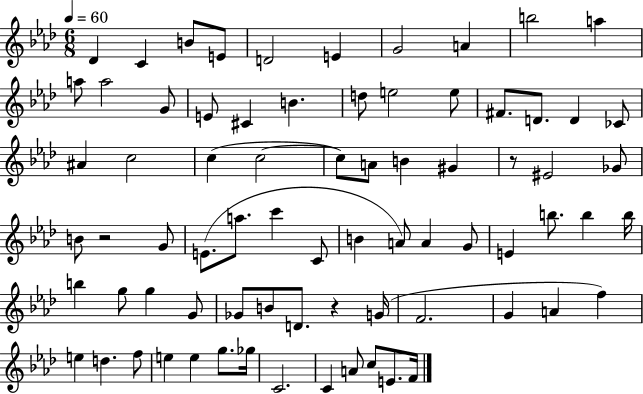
X:1
T:
M:6/8
L:1/8
Q:1/4=60
K:Ab
D2 C2 =B =E | =D4 =E2 | G4 =A2 | =b4 =a2 |
=a =a4 G | =E ^C2 =B3 | =d =e4 =e | ^F3/2 =D3/2 =D2 _C |
^A2 c4 | (c2 c4- | c) =A =B2 ^G2 | z ^E4 _G |
=B z4 G | (=E3/2 =a3/2 c'2 C | =B2 =A) =A2 G | =E2 =b3/2 =b2 =b/2 |
=b2 g g2 G | _G =B =D3/2 z2 (=G/2 | F6 | G2 =A2 f2) |
=e2 =d3 f | =e2 =e2 g3/2 _g/2 | C6 | C2 =A c =E3/2 F/2 |]